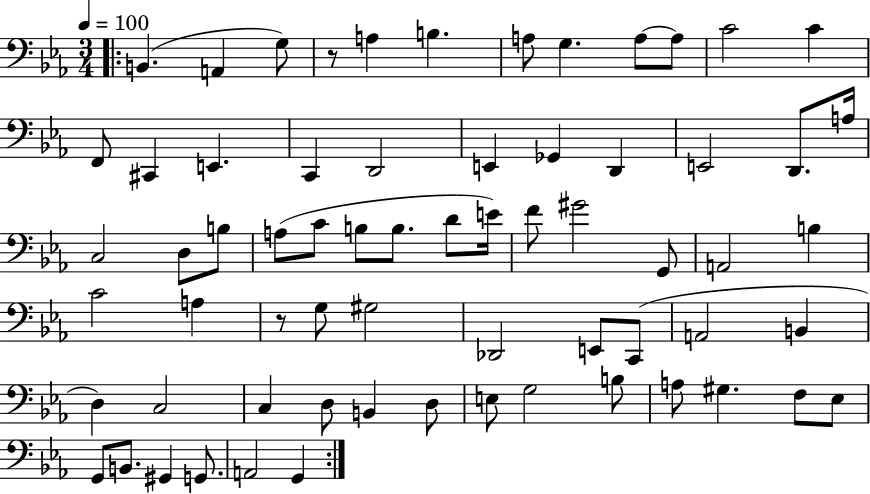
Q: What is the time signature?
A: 3/4